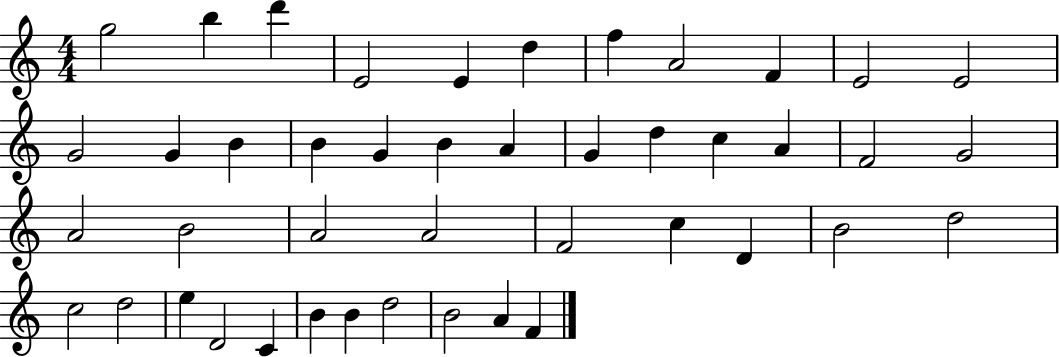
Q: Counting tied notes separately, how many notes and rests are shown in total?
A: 44